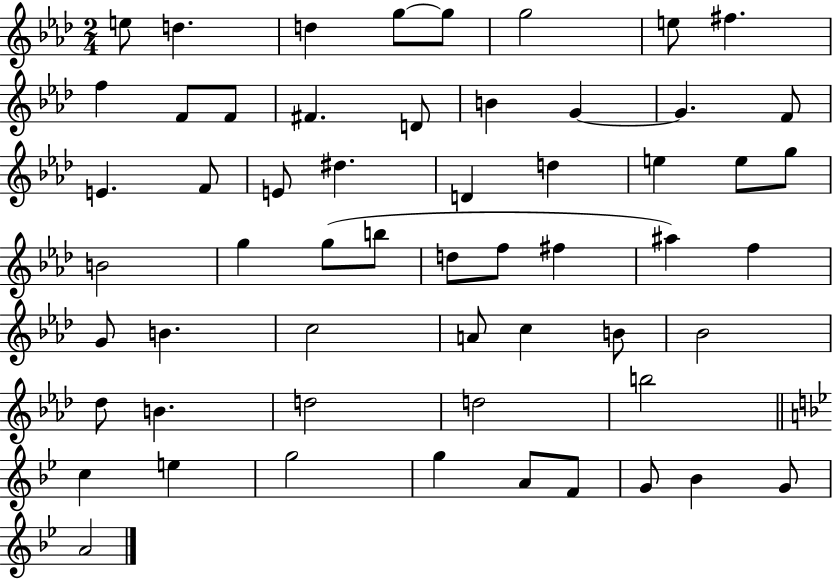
E5/e D5/q. D5/q G5/e G5/e G5/h E5/e F#5/q. F5/q F4/e F4/e F#4/q. D4/e B4/q G4/q G4/q. F4/e E4/q. F4/e E4/e D#5/q. D4/q D5/q E5/q E5/e G5/e B4/h G5/q G5/e B5/e D5/e F5/e F#5/q A#5/q F5/q G4/e B4/q. C5/h A4/e C5/q B4/e Bb4/h Db5/e B4/q. D5/h D5/h B5/h C5/q E5/q G5/h G5/q A4/e F4/e G4/e Bb4/q G4/e A4/h